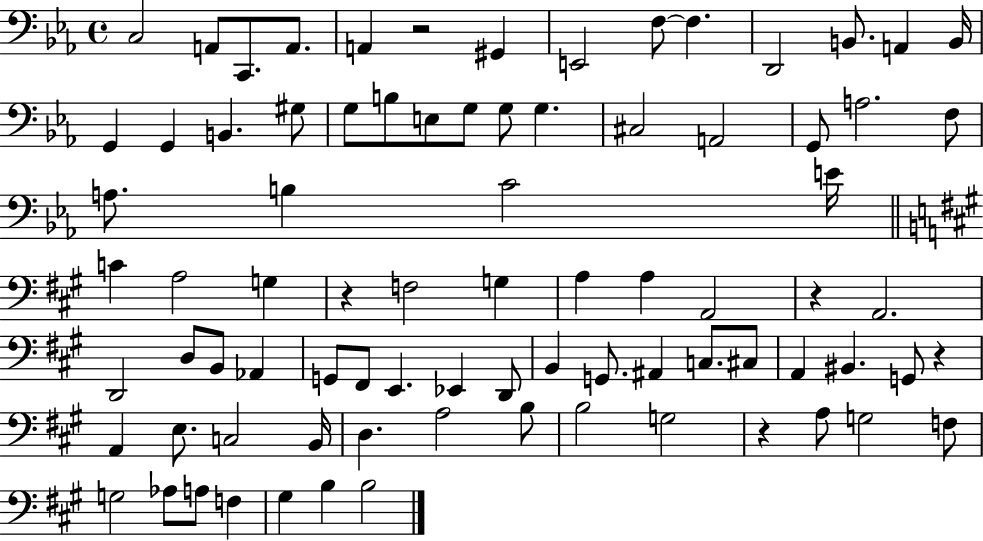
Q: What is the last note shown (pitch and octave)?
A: B3